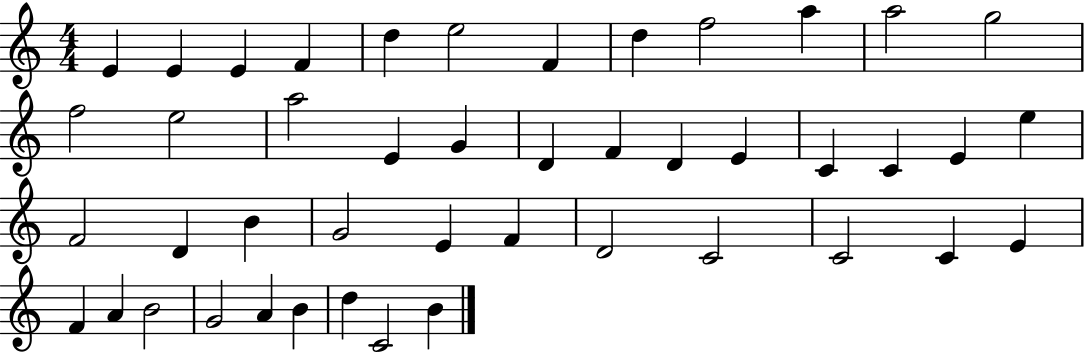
X:1
T:
M:4/4
L:1/8
K:C
E2 E2 E2 F2 | d2 e4 F2 | d2 f4 a2 | a4 g4 |
f4 e4 | a4 E2 G2 | D2 F2 D2 E2 | C2 C2 E2 e2 |
F4 D2 B2 | G4 E2 F2 | D4 C4 | C4 C2 E2 |
F2 A2 B4 | G4 A2 B2 | d2 C4 B2 |]